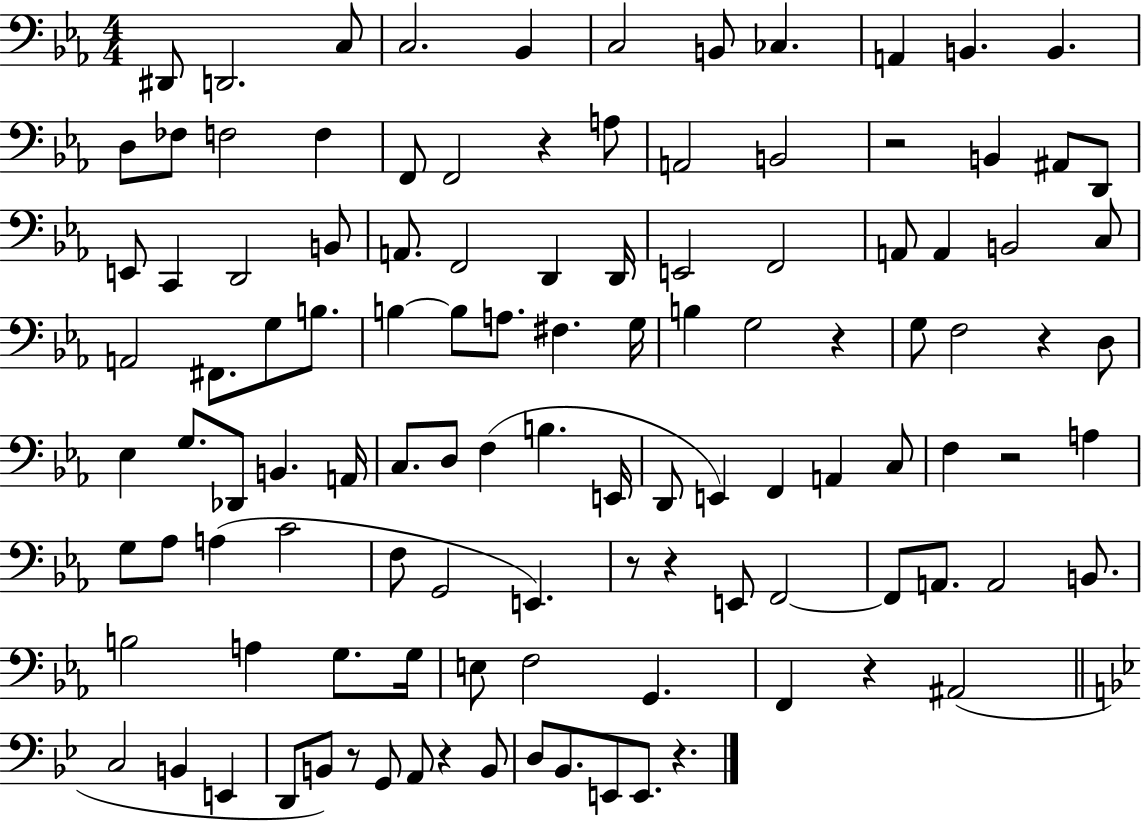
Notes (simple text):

D#2/e D2/h. C3/e C3/h. Bb2/q C3/h B2/e Cb3/q. A2/q B2/q. B2/q. D3/e Fb3/e F3/h F3/q F2/e F2/h R/q A3/e A2/h B2/h R/h B2/q A#2/e D2/e E2/e C2/q D2/h B2/e A2/e. F2/h D2/q D2/s E2/h F2/h A2/e A2/q B2/h C3/e A2/h F#2/e. G3/e B3/e. B3/q B3/e A3/e. F#3/q. G3/s B3/q G3/h R/q G3/e F3/h R/q D3/e Eb3/q G3/e. Db2/e B2/q. A2/s C3/e. D3/e F3/q B3/q. E2/s D2/e E2/q F2/q A2/q C3/e F3/q R/h A3/q G3/e Ab3/e A3/q C4/h F3/e G2/h E2/q. R/e R/q E2/e F2/h F2/e A2/e. A2/h B2/e. B3/h A3/q G3/e. G3/s E3/e F3/h G2/q. F2/q R/q A#2/h C3/h B2/q E2/q D2/e B2/e R/e G2/e A2/e R/q B2/e D3/e Bb2/e. E2/e E2/e. R/q.